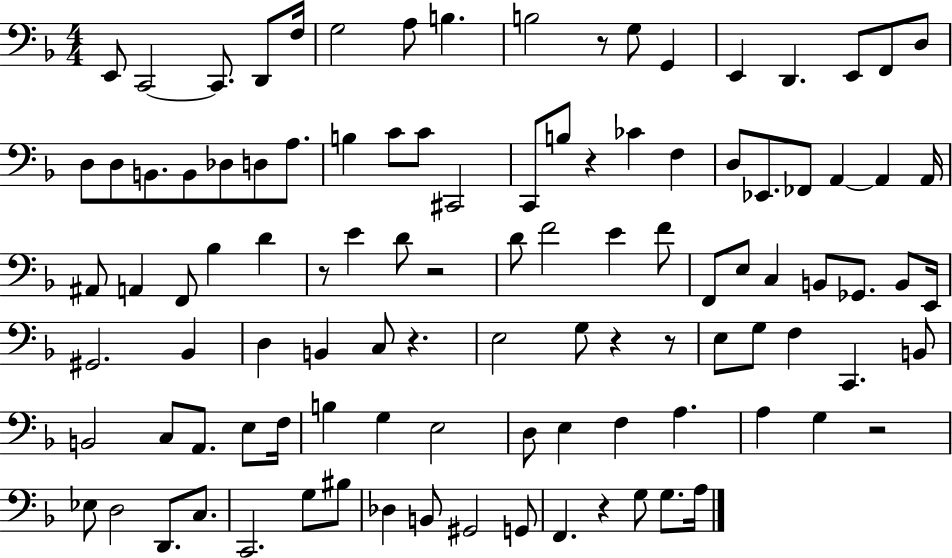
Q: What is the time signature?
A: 4/4